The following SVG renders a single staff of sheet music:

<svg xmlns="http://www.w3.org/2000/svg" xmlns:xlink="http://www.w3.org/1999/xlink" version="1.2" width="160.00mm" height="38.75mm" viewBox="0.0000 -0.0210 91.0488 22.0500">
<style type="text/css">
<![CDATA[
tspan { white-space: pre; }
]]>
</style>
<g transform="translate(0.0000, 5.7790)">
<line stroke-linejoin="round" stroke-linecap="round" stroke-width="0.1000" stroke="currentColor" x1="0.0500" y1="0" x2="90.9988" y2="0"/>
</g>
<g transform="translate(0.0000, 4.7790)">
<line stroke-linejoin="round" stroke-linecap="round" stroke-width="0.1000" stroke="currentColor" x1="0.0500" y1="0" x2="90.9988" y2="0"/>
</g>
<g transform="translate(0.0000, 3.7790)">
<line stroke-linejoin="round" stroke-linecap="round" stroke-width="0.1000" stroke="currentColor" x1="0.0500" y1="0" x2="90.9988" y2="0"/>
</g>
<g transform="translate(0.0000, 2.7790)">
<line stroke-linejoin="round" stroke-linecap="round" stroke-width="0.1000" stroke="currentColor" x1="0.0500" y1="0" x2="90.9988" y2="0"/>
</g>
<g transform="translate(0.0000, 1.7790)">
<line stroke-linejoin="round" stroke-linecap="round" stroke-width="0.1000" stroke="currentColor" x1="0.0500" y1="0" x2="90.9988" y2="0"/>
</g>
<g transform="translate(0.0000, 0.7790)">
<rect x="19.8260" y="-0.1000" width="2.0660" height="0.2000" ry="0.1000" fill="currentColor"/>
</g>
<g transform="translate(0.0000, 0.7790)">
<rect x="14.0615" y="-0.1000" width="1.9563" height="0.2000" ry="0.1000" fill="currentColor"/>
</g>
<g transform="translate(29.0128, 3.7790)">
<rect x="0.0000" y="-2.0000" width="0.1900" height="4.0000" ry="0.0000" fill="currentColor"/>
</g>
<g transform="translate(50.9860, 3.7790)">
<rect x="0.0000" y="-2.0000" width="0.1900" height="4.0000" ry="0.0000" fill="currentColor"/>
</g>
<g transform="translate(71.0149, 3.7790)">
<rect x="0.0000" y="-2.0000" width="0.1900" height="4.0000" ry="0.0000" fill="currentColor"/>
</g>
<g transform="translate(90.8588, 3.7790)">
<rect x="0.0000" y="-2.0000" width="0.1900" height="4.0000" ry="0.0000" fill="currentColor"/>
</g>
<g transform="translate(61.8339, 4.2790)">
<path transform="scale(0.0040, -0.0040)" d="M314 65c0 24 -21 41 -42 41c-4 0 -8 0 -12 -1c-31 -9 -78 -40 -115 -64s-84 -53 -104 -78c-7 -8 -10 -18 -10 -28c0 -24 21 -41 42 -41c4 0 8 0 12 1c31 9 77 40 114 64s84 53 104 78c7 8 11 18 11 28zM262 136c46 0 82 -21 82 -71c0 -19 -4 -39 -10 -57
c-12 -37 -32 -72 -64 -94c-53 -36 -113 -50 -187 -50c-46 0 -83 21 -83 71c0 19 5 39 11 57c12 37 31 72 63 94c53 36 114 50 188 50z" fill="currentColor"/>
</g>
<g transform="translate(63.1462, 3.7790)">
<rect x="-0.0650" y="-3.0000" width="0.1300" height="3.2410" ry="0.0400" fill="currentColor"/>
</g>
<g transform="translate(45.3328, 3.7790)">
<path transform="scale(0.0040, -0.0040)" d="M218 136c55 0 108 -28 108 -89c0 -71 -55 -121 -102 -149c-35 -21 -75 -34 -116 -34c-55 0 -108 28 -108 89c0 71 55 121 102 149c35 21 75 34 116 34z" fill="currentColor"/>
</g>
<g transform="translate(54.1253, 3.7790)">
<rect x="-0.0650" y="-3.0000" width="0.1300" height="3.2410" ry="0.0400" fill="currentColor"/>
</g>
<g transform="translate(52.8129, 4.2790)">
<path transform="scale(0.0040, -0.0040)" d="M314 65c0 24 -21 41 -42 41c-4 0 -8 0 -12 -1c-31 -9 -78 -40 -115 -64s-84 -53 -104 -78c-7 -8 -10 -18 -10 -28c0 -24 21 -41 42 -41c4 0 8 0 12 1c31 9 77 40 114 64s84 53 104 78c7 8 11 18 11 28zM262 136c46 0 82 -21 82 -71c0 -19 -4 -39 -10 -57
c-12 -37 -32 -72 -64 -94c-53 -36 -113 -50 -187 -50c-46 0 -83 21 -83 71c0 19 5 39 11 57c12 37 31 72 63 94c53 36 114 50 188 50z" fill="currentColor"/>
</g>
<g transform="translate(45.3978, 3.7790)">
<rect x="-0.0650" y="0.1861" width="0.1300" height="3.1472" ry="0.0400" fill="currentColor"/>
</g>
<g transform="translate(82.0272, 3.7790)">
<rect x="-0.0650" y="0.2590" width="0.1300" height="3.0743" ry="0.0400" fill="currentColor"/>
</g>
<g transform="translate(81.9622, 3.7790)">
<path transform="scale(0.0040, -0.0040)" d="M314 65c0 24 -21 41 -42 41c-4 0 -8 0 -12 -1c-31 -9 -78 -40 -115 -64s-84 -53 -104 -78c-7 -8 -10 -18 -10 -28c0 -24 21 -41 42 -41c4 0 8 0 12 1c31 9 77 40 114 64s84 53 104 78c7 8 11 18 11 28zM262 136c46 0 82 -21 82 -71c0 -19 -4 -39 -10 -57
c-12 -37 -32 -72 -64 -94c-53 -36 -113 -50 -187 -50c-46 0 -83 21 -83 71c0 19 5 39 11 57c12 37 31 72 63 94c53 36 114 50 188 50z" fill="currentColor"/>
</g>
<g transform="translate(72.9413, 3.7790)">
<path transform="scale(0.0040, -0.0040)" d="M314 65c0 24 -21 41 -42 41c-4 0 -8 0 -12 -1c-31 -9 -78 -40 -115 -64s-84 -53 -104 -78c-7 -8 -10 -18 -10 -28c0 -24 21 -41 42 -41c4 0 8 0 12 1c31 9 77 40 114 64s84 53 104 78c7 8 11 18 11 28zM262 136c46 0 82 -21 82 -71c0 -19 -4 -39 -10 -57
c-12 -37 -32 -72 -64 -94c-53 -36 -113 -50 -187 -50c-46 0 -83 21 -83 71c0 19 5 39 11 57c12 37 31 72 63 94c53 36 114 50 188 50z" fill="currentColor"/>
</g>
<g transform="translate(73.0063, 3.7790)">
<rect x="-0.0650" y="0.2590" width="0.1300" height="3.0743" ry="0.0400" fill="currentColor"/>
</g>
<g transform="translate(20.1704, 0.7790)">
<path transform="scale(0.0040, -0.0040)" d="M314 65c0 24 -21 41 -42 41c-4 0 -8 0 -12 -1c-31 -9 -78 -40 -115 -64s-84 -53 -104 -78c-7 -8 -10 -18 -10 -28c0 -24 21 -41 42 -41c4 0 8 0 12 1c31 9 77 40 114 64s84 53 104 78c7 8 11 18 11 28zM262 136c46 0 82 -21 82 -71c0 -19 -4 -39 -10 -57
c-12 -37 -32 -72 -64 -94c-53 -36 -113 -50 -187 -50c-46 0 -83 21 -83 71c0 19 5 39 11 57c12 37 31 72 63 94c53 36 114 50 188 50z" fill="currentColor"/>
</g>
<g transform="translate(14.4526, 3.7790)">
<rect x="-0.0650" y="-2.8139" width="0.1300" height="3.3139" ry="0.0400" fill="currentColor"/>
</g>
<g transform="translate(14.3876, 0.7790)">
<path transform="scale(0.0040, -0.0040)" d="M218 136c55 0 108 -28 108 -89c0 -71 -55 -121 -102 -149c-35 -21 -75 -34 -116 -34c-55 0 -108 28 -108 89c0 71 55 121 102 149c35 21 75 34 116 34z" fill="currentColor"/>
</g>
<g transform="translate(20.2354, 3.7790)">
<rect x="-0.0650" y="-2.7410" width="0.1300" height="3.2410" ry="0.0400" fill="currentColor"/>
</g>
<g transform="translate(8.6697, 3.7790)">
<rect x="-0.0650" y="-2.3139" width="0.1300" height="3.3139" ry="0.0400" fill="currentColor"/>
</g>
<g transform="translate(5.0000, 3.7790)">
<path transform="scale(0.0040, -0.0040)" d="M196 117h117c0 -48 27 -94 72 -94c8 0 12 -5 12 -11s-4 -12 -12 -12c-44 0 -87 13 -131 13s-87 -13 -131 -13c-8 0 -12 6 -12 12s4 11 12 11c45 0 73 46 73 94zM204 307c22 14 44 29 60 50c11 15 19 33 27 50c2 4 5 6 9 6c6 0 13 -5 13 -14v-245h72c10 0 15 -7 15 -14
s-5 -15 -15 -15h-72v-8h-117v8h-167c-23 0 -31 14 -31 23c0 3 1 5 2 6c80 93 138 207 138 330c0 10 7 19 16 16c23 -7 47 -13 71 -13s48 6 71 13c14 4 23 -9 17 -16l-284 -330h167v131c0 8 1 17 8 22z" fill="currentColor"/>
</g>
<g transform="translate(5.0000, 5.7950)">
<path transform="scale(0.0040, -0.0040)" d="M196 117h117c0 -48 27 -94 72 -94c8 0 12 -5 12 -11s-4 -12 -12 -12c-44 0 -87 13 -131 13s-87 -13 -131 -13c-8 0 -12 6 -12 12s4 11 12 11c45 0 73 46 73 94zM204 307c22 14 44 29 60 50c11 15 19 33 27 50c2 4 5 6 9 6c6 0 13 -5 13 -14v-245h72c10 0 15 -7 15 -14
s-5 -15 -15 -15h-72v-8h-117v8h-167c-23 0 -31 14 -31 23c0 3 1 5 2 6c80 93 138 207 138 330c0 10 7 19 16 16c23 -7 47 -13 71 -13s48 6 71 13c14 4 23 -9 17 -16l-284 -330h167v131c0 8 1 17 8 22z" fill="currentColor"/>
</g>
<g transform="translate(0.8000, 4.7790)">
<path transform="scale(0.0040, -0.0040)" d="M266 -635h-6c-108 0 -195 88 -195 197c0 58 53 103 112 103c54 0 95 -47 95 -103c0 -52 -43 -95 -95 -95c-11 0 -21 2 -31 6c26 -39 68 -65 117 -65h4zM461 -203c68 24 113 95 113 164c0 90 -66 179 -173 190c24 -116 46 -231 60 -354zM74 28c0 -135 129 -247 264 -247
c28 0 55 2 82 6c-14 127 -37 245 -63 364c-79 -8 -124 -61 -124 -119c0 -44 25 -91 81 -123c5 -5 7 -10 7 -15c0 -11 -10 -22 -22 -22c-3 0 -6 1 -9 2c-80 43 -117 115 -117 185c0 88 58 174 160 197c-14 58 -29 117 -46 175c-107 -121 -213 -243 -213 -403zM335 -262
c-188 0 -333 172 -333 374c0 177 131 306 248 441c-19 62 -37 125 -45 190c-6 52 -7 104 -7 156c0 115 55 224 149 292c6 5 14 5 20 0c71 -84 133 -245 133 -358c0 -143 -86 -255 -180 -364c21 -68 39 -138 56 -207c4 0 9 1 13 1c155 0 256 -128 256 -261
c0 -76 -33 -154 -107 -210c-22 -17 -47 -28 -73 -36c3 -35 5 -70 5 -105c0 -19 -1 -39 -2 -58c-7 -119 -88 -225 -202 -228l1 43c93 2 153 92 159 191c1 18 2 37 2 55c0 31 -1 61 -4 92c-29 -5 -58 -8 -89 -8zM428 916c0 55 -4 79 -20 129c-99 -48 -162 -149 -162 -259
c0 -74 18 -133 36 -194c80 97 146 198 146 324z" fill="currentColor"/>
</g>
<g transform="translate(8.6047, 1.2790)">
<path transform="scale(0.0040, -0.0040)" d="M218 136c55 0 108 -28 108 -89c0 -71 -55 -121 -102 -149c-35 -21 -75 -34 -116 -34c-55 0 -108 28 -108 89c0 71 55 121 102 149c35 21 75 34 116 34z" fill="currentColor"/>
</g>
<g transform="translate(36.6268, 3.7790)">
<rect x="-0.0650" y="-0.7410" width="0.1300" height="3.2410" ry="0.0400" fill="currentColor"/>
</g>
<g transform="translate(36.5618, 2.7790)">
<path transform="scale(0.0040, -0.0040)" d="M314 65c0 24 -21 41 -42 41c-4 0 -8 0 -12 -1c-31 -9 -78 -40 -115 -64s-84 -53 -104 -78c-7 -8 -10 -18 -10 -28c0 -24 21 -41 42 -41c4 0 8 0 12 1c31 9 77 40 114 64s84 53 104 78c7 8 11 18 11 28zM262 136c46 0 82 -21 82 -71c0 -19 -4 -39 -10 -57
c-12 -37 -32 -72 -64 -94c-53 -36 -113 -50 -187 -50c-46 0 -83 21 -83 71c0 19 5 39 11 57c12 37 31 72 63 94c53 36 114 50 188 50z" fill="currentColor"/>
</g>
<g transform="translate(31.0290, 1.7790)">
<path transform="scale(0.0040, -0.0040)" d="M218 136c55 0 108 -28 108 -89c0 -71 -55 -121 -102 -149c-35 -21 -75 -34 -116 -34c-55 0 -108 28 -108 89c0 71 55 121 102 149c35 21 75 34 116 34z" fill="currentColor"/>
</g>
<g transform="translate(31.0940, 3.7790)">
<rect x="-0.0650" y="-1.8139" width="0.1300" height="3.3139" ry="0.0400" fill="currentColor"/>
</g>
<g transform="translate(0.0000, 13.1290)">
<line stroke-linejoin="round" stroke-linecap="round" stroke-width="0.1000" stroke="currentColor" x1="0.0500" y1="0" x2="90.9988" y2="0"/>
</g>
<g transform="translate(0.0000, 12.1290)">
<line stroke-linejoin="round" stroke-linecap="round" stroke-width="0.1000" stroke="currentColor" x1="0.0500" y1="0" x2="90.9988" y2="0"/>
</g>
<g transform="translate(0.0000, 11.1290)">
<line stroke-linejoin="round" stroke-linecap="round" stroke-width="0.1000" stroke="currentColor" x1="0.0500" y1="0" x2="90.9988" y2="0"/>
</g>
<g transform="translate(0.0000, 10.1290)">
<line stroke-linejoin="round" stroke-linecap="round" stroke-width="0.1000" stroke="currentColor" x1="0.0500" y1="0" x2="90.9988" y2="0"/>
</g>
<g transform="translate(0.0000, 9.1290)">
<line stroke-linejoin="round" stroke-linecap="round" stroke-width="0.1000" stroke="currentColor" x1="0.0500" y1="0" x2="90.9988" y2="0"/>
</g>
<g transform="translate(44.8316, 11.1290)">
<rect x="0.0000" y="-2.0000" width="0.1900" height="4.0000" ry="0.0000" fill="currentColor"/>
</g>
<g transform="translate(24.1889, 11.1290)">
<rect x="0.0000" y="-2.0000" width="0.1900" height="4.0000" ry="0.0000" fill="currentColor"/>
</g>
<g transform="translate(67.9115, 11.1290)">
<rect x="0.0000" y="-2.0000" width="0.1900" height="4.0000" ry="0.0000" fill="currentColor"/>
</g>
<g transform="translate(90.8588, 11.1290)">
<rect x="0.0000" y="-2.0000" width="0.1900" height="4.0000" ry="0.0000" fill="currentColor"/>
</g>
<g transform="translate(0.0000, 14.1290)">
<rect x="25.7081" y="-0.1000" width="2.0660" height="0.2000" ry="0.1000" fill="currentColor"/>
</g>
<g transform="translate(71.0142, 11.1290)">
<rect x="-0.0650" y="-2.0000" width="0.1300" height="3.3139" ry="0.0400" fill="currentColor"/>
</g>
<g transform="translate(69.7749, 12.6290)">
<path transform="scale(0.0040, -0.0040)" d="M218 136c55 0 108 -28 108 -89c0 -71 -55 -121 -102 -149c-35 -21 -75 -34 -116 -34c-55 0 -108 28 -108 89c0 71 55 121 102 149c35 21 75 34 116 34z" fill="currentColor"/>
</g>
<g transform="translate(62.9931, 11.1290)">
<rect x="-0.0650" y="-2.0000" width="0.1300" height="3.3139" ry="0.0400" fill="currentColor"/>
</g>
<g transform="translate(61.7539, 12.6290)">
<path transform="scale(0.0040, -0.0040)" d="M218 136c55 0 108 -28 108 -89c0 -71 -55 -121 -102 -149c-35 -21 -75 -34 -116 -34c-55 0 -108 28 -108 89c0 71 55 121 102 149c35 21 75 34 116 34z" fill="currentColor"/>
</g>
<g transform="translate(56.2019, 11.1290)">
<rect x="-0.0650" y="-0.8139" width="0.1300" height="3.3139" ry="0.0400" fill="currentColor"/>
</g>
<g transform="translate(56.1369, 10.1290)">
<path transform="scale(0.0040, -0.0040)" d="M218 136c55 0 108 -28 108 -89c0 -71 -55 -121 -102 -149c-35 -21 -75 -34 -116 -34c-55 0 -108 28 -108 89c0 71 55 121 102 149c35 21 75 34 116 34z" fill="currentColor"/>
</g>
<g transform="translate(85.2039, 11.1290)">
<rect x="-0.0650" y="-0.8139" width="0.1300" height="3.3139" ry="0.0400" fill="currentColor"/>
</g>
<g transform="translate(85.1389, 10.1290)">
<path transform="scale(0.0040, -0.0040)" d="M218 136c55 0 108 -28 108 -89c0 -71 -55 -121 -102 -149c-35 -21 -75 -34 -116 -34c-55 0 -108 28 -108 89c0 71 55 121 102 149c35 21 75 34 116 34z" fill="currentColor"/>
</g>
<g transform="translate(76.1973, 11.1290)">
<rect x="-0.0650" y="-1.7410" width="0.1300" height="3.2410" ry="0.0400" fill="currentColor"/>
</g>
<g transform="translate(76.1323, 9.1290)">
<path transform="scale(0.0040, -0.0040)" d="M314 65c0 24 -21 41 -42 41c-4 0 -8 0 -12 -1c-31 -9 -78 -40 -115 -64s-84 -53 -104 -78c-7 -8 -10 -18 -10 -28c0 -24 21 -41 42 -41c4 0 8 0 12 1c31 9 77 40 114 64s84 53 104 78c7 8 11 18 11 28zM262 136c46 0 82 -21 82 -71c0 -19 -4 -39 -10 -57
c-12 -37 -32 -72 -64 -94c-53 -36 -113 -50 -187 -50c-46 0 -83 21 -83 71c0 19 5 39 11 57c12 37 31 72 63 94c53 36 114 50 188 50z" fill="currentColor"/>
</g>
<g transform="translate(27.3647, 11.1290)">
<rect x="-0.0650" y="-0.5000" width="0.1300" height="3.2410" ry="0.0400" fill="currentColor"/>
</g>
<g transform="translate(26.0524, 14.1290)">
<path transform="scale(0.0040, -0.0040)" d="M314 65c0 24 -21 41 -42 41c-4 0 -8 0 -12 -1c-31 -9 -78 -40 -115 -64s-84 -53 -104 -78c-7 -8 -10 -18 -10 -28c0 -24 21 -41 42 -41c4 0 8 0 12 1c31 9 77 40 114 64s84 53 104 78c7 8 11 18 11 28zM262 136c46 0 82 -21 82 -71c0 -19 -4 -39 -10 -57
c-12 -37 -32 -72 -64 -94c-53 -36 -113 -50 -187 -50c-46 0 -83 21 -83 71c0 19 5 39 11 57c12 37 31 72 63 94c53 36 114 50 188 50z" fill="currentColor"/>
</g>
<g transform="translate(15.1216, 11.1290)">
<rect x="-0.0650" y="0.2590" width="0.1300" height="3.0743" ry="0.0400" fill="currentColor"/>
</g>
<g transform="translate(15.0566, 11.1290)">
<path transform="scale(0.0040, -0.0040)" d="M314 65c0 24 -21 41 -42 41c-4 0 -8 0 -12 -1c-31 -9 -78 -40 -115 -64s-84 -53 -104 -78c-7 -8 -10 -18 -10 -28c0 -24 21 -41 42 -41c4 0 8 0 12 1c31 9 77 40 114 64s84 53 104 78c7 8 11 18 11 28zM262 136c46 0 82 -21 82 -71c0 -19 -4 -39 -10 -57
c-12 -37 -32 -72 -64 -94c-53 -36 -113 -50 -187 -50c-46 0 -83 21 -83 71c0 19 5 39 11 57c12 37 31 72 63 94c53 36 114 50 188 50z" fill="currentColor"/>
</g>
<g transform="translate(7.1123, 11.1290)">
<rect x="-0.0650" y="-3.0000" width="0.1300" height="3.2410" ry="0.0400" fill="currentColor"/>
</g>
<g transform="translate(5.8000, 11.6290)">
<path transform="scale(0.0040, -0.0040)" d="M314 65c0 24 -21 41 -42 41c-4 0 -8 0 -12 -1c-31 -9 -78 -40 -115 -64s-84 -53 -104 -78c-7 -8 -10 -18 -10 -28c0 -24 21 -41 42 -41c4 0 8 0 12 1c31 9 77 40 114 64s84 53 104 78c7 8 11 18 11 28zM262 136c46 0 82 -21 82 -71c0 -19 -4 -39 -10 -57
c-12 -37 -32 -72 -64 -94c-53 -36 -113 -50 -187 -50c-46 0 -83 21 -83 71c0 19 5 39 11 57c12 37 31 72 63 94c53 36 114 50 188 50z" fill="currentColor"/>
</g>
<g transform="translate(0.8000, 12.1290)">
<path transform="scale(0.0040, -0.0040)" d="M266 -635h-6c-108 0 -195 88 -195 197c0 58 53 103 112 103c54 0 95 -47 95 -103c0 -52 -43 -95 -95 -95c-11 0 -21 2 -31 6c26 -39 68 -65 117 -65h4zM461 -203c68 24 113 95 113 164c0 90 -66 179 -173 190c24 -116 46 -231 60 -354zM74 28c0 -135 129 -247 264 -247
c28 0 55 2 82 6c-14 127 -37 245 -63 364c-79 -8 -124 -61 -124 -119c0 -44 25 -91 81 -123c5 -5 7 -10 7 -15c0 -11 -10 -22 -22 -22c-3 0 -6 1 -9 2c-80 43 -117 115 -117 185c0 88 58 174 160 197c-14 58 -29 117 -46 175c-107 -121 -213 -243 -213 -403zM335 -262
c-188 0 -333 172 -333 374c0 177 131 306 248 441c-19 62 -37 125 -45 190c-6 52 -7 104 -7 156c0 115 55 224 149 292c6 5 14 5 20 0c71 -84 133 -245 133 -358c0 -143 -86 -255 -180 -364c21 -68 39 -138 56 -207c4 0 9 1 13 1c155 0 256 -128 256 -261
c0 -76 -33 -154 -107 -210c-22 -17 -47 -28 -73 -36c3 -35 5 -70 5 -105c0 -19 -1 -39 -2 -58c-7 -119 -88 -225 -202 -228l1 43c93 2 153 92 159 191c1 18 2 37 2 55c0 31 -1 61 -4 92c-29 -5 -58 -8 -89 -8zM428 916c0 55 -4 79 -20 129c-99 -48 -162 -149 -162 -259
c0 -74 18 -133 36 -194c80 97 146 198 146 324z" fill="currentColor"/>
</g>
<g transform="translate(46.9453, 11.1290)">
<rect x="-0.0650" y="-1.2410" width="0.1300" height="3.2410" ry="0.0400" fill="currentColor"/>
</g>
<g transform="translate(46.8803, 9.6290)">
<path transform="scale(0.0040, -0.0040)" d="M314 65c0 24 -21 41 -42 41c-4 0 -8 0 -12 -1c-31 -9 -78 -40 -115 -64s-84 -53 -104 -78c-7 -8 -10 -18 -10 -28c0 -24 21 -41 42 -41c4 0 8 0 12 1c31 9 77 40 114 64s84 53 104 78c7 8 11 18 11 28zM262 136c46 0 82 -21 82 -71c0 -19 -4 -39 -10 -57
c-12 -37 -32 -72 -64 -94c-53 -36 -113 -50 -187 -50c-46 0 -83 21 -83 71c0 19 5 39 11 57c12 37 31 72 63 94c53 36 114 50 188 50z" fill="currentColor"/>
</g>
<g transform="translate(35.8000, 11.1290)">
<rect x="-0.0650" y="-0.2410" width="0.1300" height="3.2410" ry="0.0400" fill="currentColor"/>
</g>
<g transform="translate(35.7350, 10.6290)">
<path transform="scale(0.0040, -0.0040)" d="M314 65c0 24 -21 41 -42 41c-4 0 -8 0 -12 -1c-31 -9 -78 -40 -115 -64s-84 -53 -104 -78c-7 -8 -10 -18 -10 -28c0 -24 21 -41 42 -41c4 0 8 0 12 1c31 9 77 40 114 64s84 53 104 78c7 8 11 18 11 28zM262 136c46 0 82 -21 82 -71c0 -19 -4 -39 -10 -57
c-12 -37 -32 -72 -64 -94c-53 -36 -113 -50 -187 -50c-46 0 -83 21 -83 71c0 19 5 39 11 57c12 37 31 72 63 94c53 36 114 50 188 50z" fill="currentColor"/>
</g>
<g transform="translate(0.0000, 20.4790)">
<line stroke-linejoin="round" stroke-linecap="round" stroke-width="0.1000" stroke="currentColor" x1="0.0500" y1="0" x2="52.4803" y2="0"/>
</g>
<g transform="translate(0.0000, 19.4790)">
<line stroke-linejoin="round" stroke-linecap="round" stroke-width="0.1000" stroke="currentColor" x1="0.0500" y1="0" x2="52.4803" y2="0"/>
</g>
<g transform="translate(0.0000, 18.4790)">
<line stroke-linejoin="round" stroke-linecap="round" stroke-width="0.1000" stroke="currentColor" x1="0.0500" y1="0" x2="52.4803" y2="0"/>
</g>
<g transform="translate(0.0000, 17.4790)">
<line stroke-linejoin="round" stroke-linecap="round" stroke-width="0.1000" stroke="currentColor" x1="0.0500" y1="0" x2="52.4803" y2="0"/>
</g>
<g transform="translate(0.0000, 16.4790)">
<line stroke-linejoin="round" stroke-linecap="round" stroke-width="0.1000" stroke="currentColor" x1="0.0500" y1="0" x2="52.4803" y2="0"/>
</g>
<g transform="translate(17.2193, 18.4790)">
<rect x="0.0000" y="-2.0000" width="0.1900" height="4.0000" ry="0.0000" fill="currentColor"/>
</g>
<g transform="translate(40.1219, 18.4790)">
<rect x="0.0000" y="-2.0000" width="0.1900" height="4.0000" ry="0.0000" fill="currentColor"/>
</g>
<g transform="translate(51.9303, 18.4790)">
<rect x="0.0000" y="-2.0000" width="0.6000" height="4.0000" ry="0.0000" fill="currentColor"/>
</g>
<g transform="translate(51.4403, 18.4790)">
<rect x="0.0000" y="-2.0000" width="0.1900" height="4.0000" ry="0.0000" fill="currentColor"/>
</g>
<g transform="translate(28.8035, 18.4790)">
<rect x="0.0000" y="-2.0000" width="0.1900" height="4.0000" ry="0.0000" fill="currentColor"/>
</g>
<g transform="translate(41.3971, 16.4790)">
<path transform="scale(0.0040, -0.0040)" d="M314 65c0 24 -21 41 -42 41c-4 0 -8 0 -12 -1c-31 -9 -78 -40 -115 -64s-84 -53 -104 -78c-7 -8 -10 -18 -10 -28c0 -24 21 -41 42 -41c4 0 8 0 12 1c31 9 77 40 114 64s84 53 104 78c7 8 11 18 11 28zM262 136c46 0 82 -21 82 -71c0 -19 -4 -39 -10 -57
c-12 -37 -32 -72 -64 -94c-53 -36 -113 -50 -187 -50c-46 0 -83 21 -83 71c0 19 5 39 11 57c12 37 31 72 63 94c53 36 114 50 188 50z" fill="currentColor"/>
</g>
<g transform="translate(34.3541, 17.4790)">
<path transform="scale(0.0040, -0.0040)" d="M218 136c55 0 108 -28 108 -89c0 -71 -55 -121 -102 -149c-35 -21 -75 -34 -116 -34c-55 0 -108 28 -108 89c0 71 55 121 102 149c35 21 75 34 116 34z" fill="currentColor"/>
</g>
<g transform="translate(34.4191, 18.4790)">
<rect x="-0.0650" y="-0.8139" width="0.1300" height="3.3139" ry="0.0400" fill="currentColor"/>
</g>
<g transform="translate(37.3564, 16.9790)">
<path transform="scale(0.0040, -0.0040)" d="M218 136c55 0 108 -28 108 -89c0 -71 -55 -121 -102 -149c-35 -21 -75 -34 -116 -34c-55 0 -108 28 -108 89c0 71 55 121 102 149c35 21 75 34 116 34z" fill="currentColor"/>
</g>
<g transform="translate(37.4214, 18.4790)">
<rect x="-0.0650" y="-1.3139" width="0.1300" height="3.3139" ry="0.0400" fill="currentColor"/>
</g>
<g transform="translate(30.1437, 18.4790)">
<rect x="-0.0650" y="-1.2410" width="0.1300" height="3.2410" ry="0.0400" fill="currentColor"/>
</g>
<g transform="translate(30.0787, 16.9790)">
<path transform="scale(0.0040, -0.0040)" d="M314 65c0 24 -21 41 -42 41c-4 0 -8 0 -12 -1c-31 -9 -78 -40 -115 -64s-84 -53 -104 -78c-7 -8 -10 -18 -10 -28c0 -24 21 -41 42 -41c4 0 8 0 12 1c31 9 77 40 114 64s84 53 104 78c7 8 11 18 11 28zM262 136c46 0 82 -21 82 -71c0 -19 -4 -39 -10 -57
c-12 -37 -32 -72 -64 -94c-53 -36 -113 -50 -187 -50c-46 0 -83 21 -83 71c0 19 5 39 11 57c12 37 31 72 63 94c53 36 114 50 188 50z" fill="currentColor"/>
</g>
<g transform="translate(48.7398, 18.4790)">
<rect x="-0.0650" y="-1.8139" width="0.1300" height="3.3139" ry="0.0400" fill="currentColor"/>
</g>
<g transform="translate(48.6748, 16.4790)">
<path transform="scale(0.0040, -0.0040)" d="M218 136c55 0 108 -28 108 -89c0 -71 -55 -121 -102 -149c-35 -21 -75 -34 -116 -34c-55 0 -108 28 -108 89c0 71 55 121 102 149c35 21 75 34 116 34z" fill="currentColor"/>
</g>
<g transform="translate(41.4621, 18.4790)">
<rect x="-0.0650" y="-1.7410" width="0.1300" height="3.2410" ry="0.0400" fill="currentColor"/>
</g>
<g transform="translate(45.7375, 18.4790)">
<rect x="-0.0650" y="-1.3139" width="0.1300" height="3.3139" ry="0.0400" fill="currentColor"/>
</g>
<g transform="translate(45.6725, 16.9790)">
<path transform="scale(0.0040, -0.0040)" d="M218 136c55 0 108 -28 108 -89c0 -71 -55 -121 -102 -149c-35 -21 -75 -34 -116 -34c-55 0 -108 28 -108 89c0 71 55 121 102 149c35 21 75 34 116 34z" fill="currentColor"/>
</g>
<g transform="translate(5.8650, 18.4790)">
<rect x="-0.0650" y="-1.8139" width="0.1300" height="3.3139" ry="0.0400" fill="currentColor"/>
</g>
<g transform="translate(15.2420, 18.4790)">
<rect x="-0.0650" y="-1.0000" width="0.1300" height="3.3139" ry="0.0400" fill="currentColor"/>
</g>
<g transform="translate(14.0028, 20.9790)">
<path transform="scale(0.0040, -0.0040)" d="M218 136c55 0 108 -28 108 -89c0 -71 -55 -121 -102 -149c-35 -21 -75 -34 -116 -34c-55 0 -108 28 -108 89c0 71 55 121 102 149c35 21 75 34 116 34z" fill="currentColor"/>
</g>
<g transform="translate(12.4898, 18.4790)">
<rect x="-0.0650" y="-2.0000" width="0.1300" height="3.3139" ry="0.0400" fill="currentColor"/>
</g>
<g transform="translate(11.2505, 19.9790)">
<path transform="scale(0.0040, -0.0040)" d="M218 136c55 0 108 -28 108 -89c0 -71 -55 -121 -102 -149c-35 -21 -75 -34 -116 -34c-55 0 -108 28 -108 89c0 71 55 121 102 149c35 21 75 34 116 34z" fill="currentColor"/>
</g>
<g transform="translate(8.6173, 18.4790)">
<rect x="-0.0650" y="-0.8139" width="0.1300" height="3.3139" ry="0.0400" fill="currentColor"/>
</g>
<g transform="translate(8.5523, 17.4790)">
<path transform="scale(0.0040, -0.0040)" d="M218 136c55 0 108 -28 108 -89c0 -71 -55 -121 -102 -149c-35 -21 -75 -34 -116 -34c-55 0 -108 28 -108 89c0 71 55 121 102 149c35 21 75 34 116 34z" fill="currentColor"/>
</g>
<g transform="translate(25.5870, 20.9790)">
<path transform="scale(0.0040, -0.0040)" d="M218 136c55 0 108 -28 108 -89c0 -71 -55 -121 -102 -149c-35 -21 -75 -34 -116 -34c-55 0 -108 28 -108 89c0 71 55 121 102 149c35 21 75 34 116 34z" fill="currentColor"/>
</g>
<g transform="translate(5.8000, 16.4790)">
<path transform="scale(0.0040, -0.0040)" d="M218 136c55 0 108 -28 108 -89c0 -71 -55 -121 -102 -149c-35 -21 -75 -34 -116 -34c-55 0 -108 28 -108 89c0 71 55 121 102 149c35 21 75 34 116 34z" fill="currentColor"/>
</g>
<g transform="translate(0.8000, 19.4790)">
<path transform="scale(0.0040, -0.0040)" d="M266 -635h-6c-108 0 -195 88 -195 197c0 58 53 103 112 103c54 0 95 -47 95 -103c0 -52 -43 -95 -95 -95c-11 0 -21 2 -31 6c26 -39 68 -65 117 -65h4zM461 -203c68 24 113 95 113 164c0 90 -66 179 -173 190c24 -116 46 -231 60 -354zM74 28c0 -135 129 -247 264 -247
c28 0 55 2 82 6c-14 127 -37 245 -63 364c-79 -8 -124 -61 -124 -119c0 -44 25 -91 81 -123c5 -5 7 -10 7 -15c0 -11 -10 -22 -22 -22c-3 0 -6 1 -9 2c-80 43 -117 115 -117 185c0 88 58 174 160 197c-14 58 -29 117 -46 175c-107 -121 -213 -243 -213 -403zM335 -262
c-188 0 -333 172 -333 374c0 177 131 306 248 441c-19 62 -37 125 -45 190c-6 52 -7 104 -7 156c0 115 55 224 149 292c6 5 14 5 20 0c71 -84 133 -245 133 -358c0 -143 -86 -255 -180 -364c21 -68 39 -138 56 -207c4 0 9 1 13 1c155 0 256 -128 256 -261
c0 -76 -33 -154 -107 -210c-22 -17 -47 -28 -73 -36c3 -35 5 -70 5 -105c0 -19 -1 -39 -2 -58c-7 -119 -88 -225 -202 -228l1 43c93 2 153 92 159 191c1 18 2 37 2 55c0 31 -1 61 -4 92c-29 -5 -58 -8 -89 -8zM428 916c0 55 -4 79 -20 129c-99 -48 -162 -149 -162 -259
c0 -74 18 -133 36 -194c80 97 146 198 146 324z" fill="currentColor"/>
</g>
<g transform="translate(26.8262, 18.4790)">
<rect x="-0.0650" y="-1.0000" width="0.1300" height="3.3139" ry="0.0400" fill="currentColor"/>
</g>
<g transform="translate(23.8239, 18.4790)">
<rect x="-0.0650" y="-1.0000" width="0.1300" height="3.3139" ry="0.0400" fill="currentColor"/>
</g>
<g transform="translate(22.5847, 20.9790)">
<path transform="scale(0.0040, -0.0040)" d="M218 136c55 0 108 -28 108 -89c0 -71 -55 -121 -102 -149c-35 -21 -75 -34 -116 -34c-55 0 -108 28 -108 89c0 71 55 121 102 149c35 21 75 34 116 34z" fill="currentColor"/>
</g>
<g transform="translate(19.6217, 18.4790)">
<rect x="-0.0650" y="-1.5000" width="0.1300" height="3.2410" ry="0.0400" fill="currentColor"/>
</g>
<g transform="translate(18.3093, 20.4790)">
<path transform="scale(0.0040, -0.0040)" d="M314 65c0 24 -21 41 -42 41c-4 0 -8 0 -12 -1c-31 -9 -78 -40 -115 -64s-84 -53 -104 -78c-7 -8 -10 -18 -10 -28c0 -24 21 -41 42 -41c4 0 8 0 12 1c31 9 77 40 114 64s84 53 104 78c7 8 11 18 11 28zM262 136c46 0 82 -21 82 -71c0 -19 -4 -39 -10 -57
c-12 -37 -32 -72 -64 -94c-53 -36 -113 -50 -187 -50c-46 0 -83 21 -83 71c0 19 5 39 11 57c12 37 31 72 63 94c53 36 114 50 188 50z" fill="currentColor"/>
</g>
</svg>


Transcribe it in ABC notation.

X:1
T:
M:4/4
L:1/8
K:C
g2 a2 a4 | f2 d4 B2 | A4 A4 | B4 B4 |
A4 B4 | C4 c4 | e4 d2 F2 | F2 f4 d2 |
f2 d2 F2 D2 | E4 D2 D2 | e4 d2 e2 | f4 e2 f2 |]